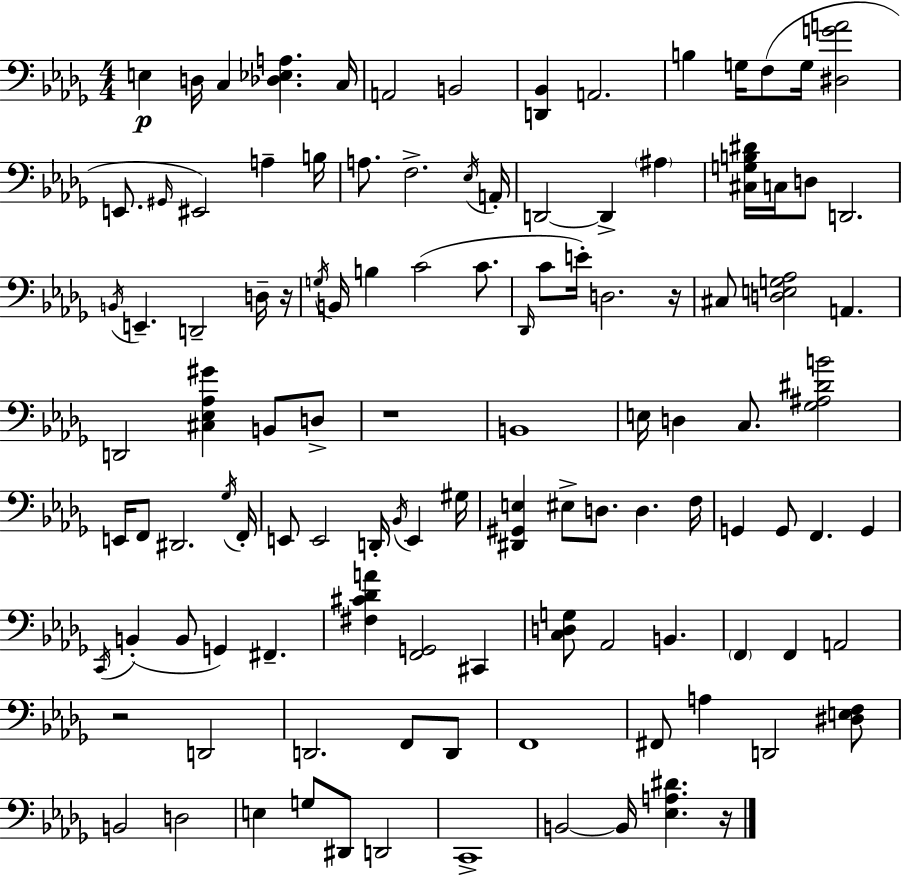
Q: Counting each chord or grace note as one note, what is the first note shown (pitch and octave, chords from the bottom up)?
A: E3